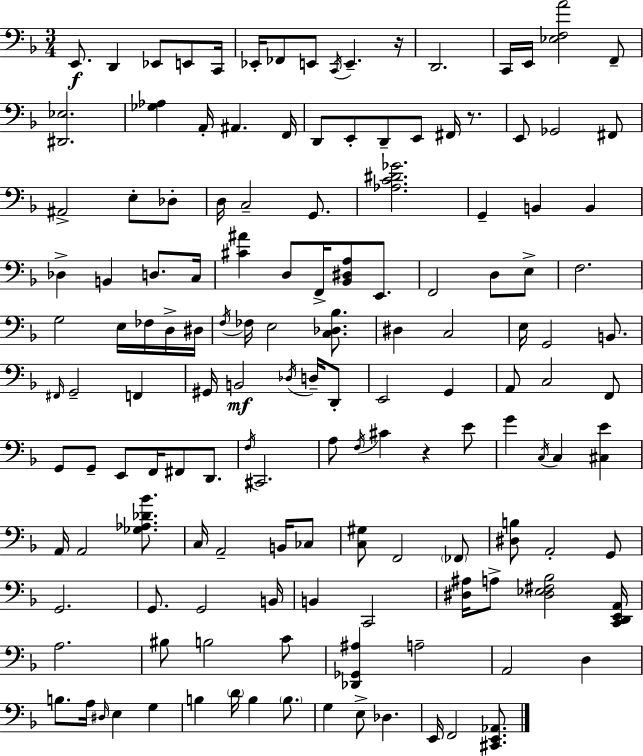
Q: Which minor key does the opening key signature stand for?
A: D minor